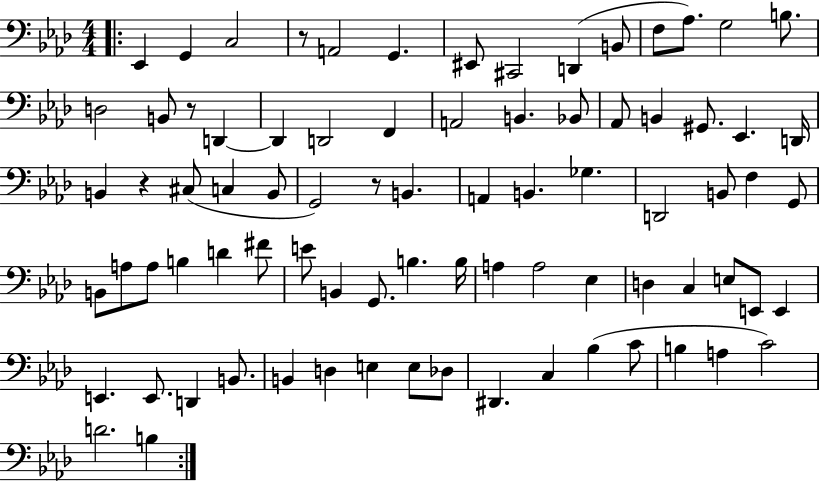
X:1
T:
M:4/4
L:1/8
K:Ab clef=bass
|: E,,2 G,,2 C,4 | z =A,,4 G,,3 | ^E,, ^C,,4 (=D,,2 =B,, | F, A,3/2) G,4 =B,3/2 |
=D,4 =B,, z =D,,2- | =D,,2 =D,,4 F,,2 | =A,,4 =B,,3 _B,, | A,, =B,,2 ^G,,3/2 E,,3 =D,,/2 |
=B,,2 z2 (^C, =C,2 =B,, | G,,4) z =B,,3 | =A,,2 =B,,3 _G,3 | =D,,4 =B,, F,2 G,, |
=B,, =A, =A, =B,2 =D2 ^F | =E =B,,2 G,,3/2 =B,3 =B,/2 | =A,2 =A,4 E,2 | =D,2 C,2 =E, =E,, =E,,2 |
=E,,3 =E,,3/2 =D,,2 =B,,3/2 | =B,,2 =D,2 =E,2 =E, _D, | ^D,,3 C,2 (B,2 C | =B,2 =A,2 C4) |
=D6 =B,2 :|